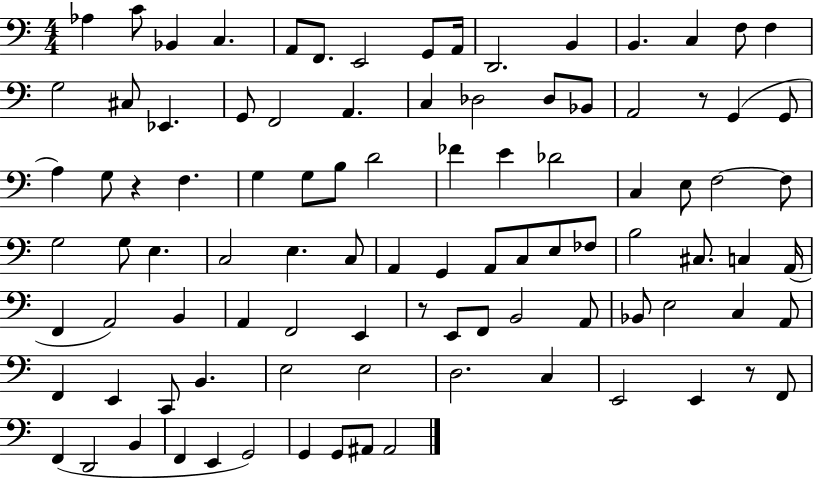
X:1
T:
M:4/4
L:1/8
K:C clef=bass
_A,2 C _B,,2 C,3 | A,, F,,3/2 E,,4 G,, A,,/2 | D,,6 B,,2 | B,,3 C,2 F, F,2 |
G,4 ^C, _E,,3 | G,, F,,4 A,,3 | C,2 _D,4 _D, _B,, | A,,4 z (G,,2 G,, |
A,2) G, z2 F,3 | G,2 G, B, D4 | _F2 E2 _D4 | C,2 E, F,4- F, |
G,4 G, E,3 | C,4 E,3 C, | A,,2 G,,2 A,, C, E, _F, | B,4 ^C,3/2 =C,2 (A,,/2 |
F,,2 A,,4) B,,2 | A,,2 F,,4 E,,2 | z E,, F,, B,,4 A,, | _B,, E,4 C,2 A,, |
F,,2 E,,2 C,, B,,3 | E,4 E,4 | D,6 C,2 | E,,4 E,,2 z F,, |
(F,,2 D,,4 B,,2 | F,,2 E,,2 G,,4) | G,,2 G,, ^A,, ^A,,4 |]